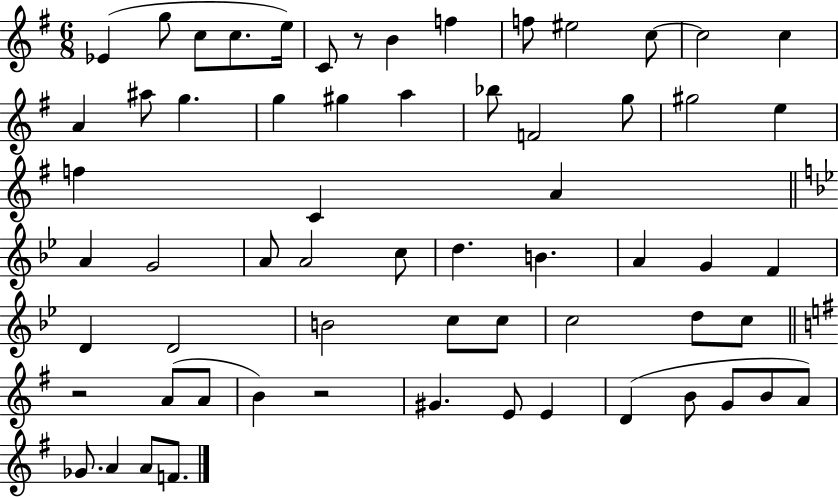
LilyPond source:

{
  \clef treble
  \numericTimeSignature
  \time 6/8
  \key g \major
  ees'4( g''8 c''8 c''8. e''16) | c'8 r8 b'4 f''4 | f''8 eis''2 c''8~ | c''2 c''4 | \break a'4 ais''8 g''4. | g''4 gis''4 a''4 | bes''8 f'2 g''8 | gis''2 e''4 | \break f''4 c'4 a'4 | \bar "||" \break \key g \minor a'4 g'2 | a'8 a'2 c''8 | d''4. b'4. | a'4 g'4 f'4 | \break d'4 d'2 | b'2 c''8 c''8 | c''2 d''8 c''8 | \bar "||" \break \key g \major r2 a'8( a'8 | b'4) r2 | gis'4. e'8 e'4 | d'4( b'8 g'8 b'8 a'8) | \break ges'8. a'4 a'8 f'8. | \bar "|."
}